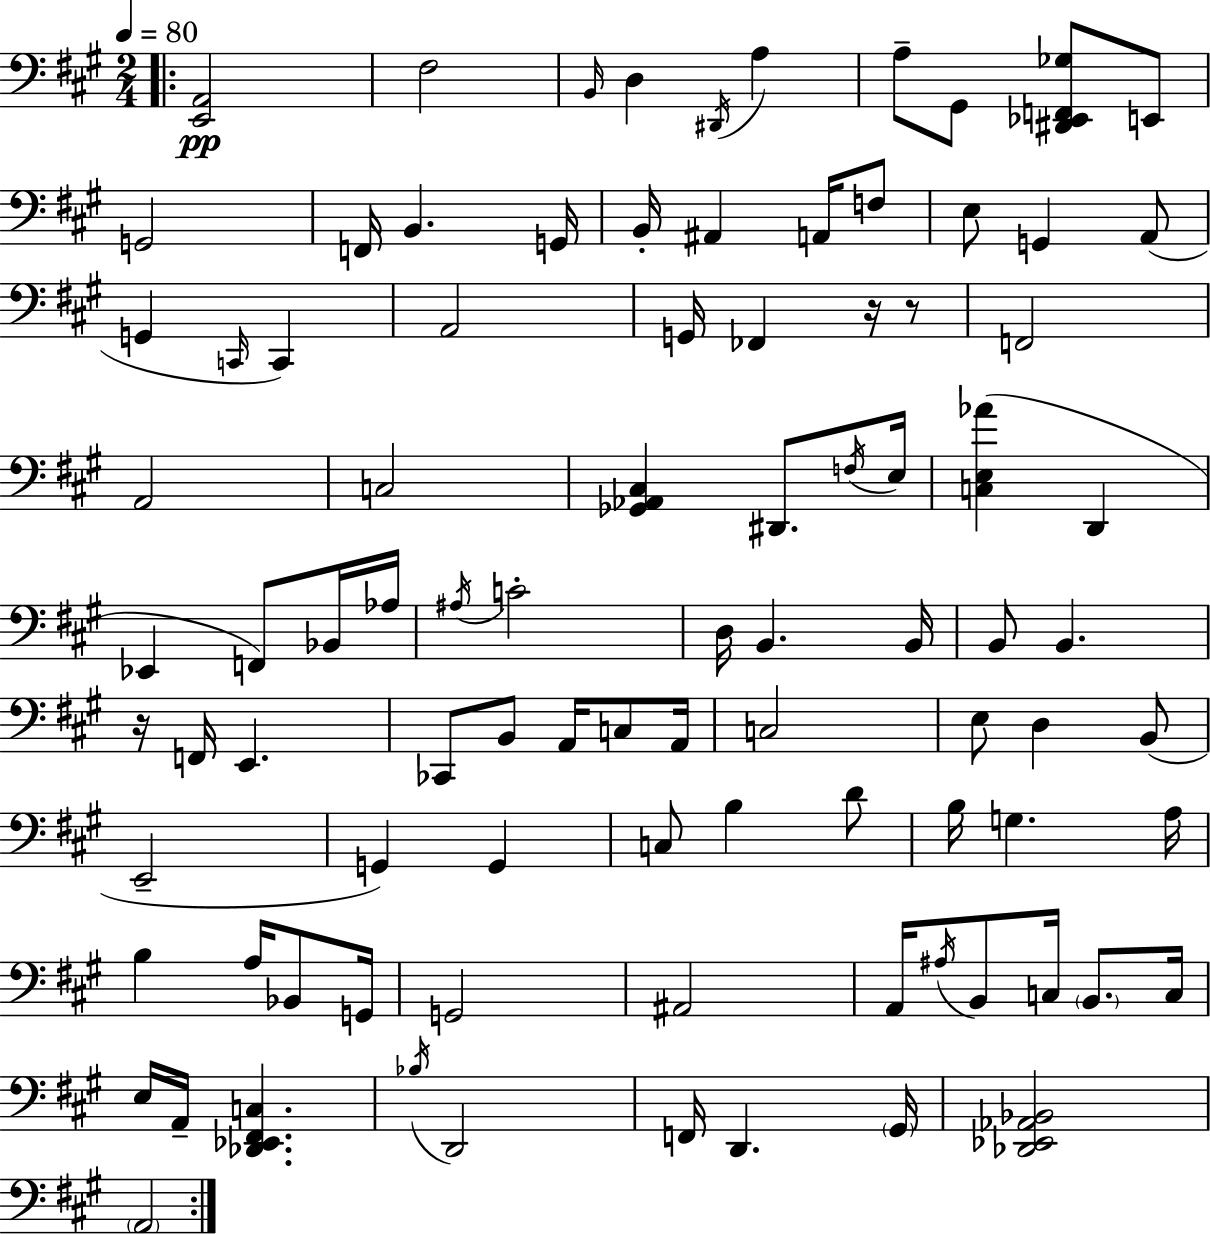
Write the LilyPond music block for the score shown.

{
  \clef bass
  \numericTimeSignature
  \time 2/4
  \key a \major
  \tempo 4 = 80
  \repeat volta 2 { \bar ".|:" <e, a,>2\pp | fis2 | \grace { b,16 } d4 \acciaccatura { dis,16 } a4 | a8-- gis,8 <dis, ees, f, ges>8 e,8 | \break g,2 | f,16 b,4. g,16 | b,16-. ais,4 a,16 f8 | e8 g,4 a,8( | \break g,4 \grace { c,16 }) c,4 | a,2 | g,16 fes,4 r16 r8 | f,2 | \break a,2 | c2 | <ges, aes, cis>4 dis,8. \acciaccatura { f16 } e16 | <c e aes'>4( d,4 | \break ees,4 f,8) bes,16 aes16 | \acciaccatura { ais16 } c'2-. | d16 b,4. b,16 | b,8 b,4. | \break r16 f,16 e,4. | ces,8 b,8 a,16 c8 a,16 | c2 | e8 d4 b,8( | \break e,2-- | g,4) g,4 | c8 b4 d'8 | b16 g4. a16 | \break b4 a16 bes,8 g,16 | g,2 | ais,2 | a,16 \acciaccatura { ais16 } b,8 c16 \parenthesize b,8. c16 | \break e16 a,16-- <des, ees, fis, c>4. | \acciaccatura { bes16 } d,2 | f,16 d,4. \parenthesize gis,16 | <des, ees, aes, bes,>2 | \break \parenthesize a,2 | }
}